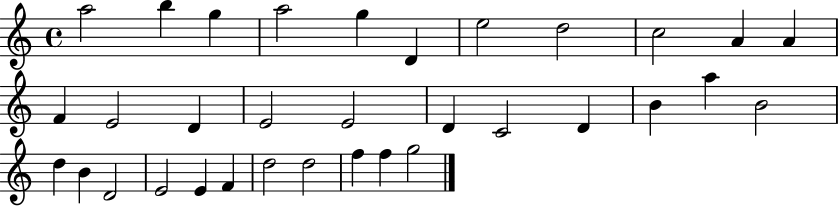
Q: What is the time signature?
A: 4/4